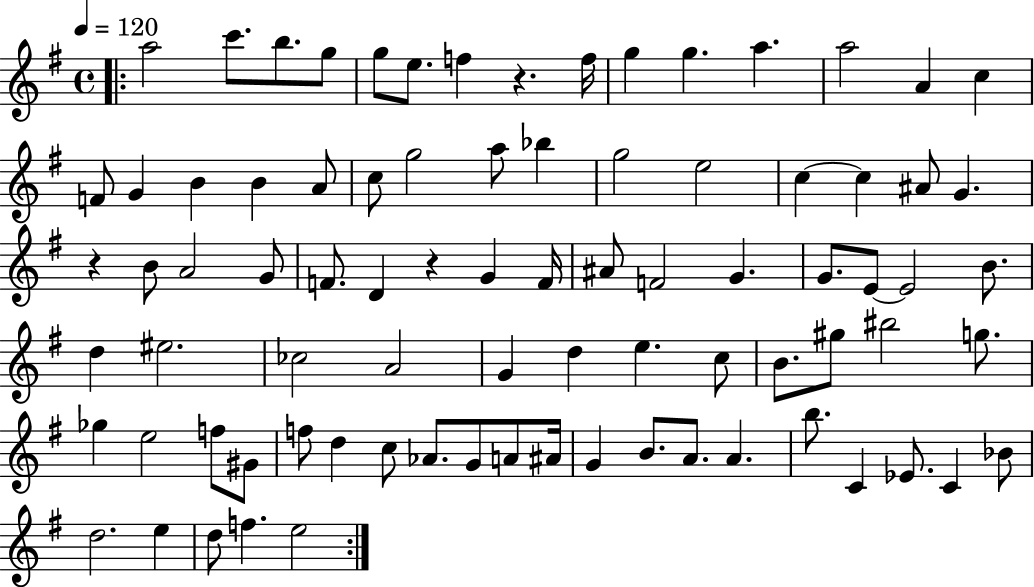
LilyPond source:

{
  \clef treble
  \time 4/4
  \defaultTimeSignature
  \key g \major
  \tempo 4 = 120
  \repeat volta 2 { \bar ".|:" a''2 c'''8. b''8. g''8 | g''8 e''8. f''4 r4. f''16 | g''4 g''4. a''4. | a''2 a'4 c''4 | \break f'8 g'4 b'4 b'4 a'8 | c''8 g''2 a''8 bes''4 | g''2 e''2 | c''4~ c''4 ais'8 g'4. | \break r4 b'8 a'2 g'8 | f'8. d'4 r4 g'4 f'16 | ais'8 f'2 g'4. | g'8. e'8~ e'2 b'8. | \break d''4 eis''2. | ces''2 a'2 | g'4 d''4 e''4. c''8 | b'8. gis''8 bis''2 g''8. | \break ges''4 e''2 f''8 gis'8 | f''8 d''4 c''8 aes'8. g'8 a'8 ais'16 | g'4 b'8. a'8. a'4. | b''8. c'4 ees'8. c'4 bes'8 | \break d''2. e''4 | d''8 f''4. e''2 | }
}